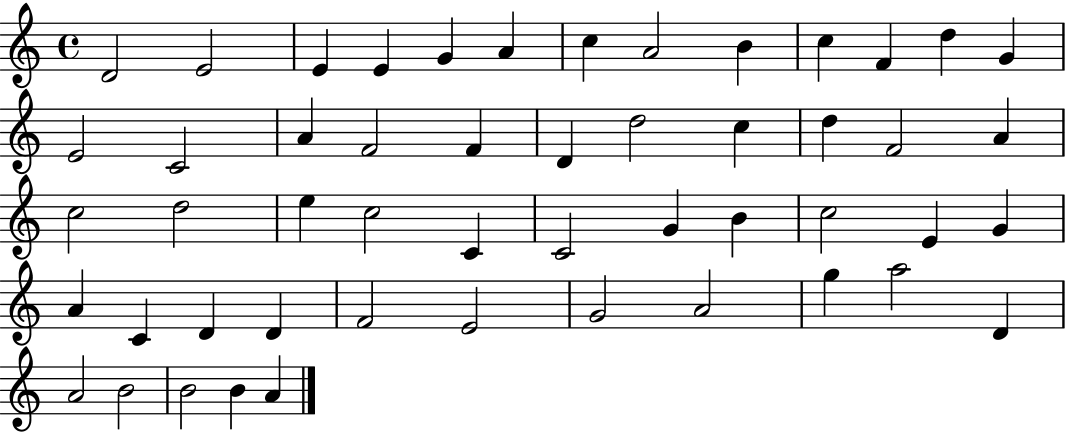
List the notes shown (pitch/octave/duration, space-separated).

D4/h E4/h E4/q E4/q G4/q A4/q C5/q A4/h B4/q C5/q F4/q D5/q G4/q E4/h C4/h A4/q F4/h F4/q D4/q D5/h C5/q D5/q F4/h A4/q C5/h D5/h E5/q C5/h C4/q C4/h G4/q B4/q C5/h E4/q G4/q A4/q C4/q D4/q D4/q F4/h E4/h G4/h A4/h G5/q A5/h D4/q A4/h B4/h B4/h B4/q A4/q